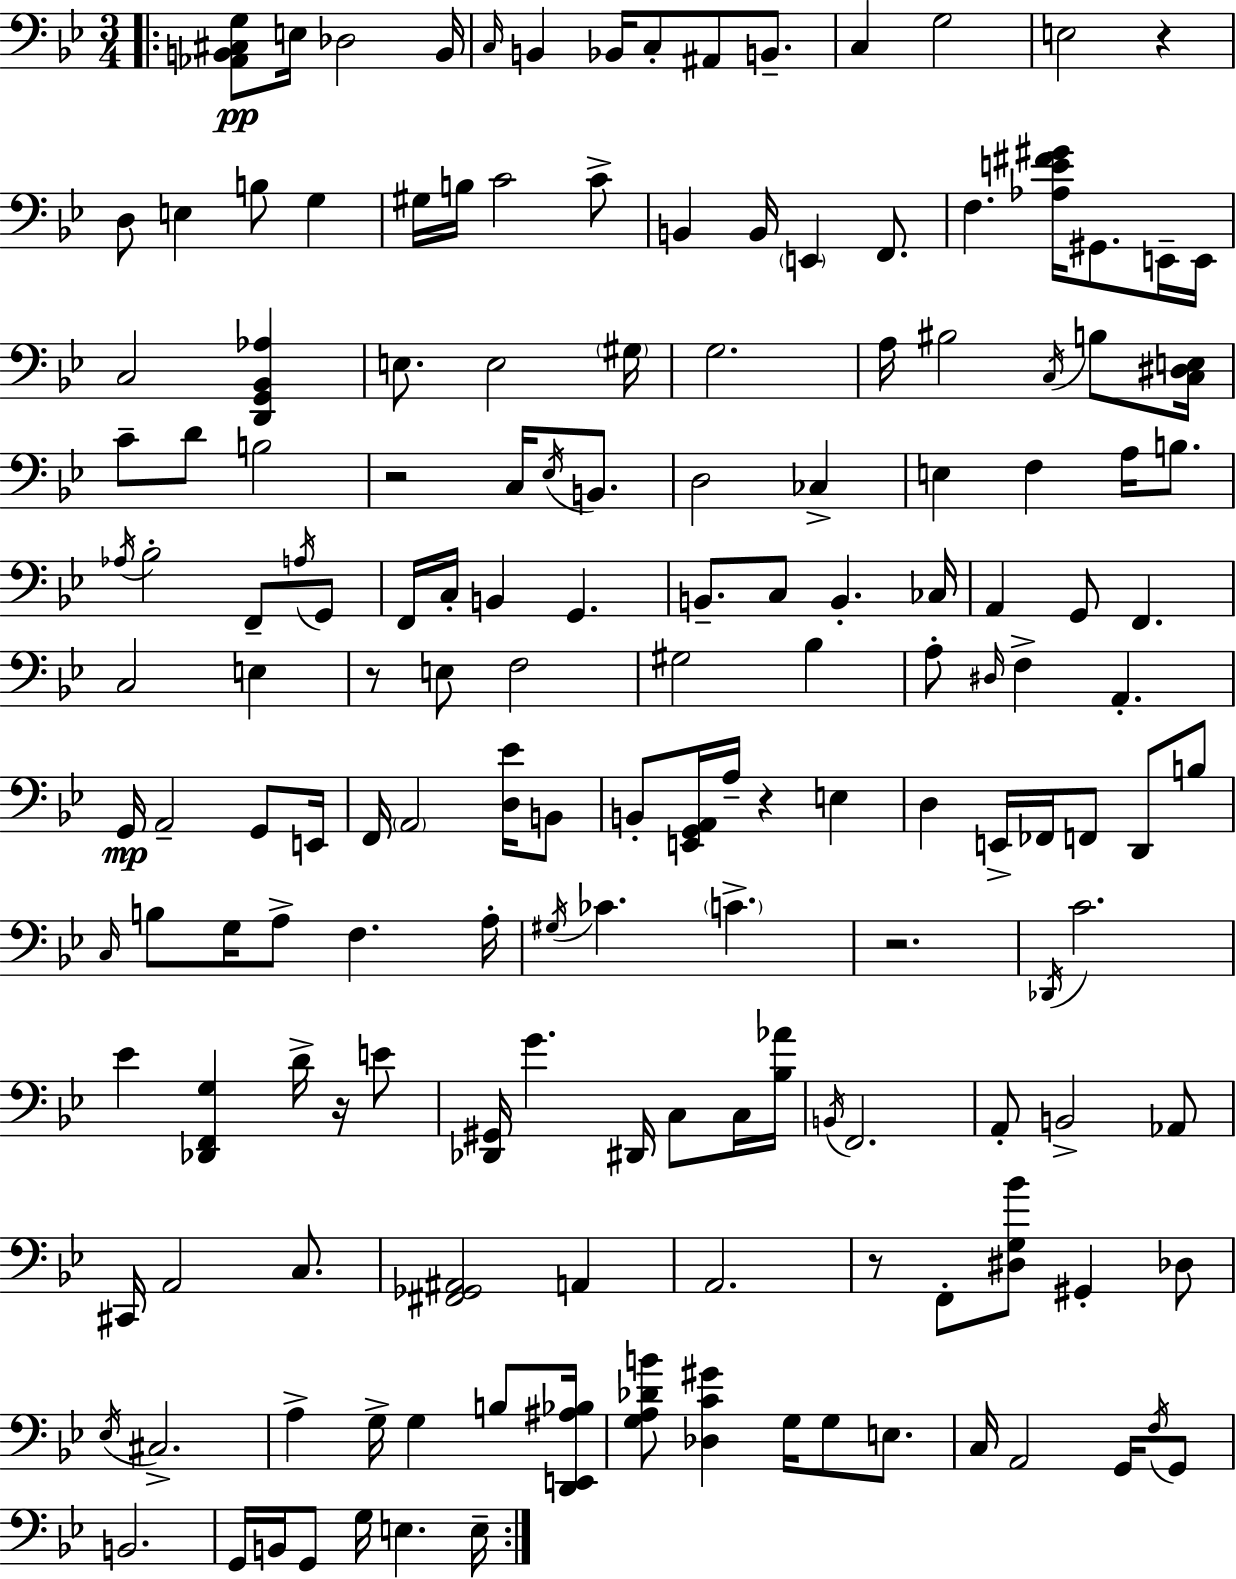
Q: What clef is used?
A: bass